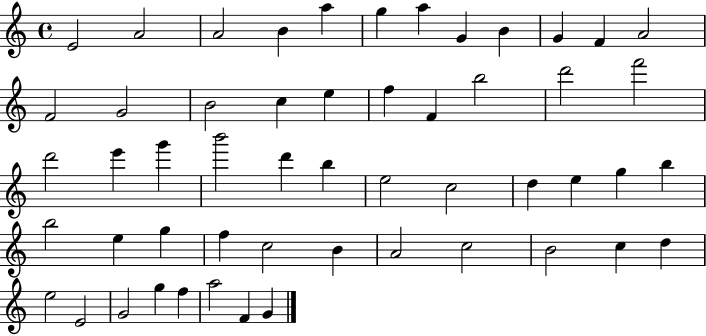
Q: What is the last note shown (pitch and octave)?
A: G4